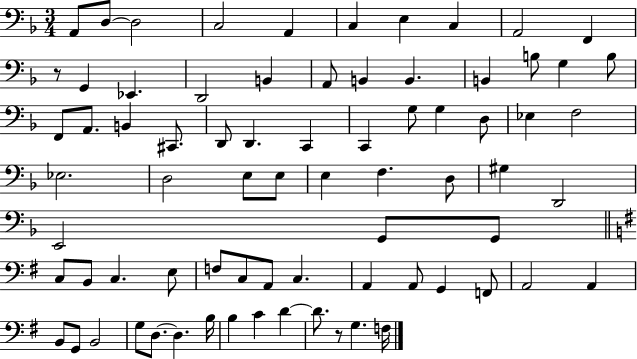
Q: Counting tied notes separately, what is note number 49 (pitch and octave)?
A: C3